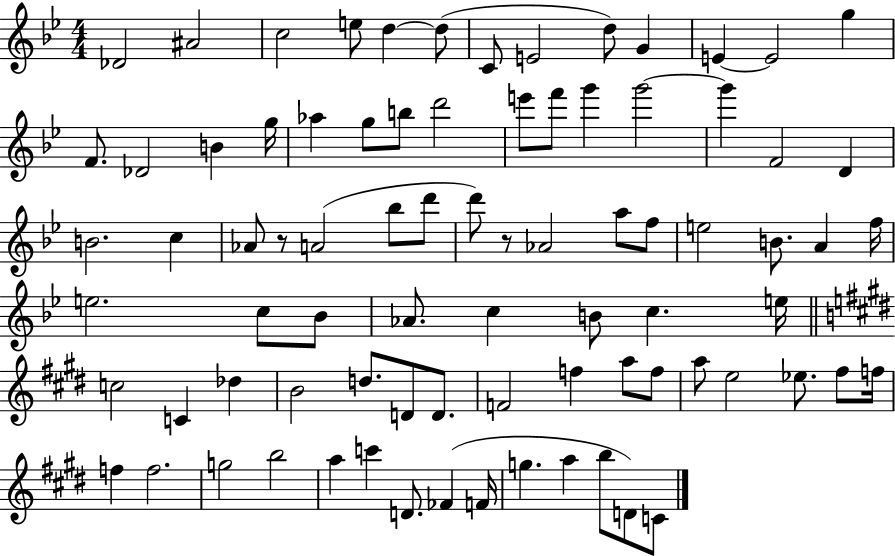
Db4/h A#4/h C5/h E5/e D5/q D5/e C4/e E4/h D5/e G4/q E4/q E4/h G5/q F4/e. Db4/h B4/q G5/s Ab5/q G5/e B5/e D6/h E6/e F6/e G6/q G6/h G6/q F4/h D4/q B4/h. C5/q Ab4/e R/e A4/h Bb5/e D6/e D6/e R/e Ab4/h A5/e F5/e E5/h B4/e. A4/q F5/s E5/h. C5/e Bb4/e Ab4/e. C5/q B4/e C5/q. E5/s C5/h C4/q Db5/q B4/h D5/e. D4/e D4/e. F4/h F5/q A5/e F5/e A5/e E5/h Eb5/e. F#5/e F5/s F5/q F5/h. G5/h B5/h A5/q C6/q D4/e. Fb4/q F4/s G5/q. A5/q B5/e D4/e C4/e